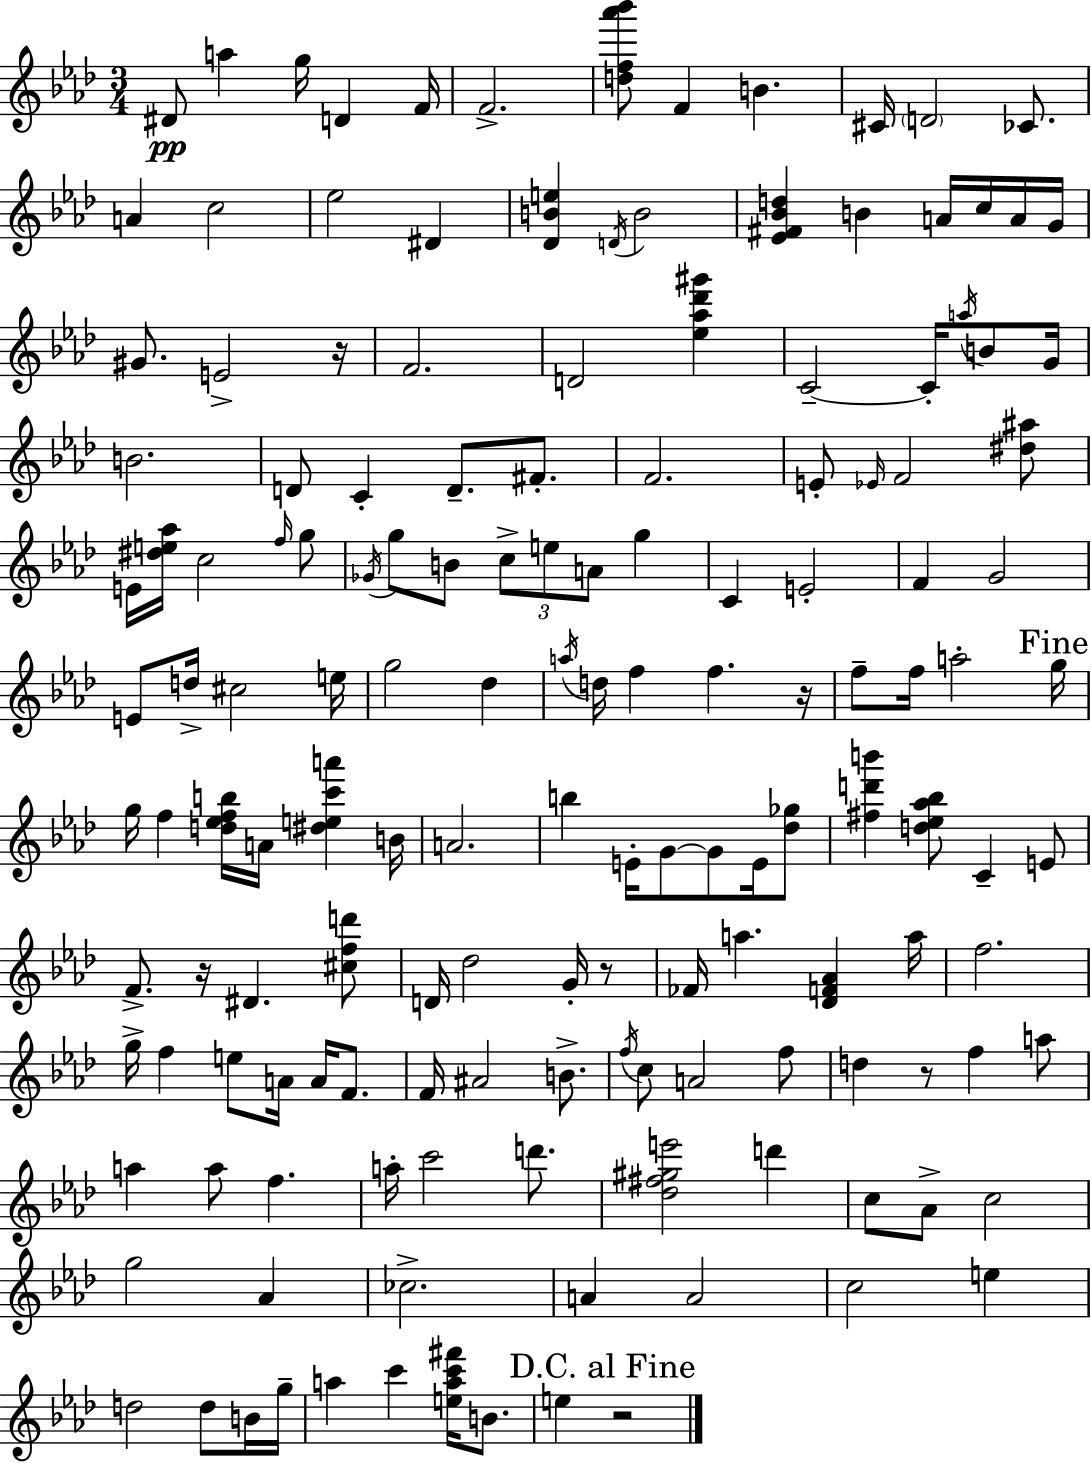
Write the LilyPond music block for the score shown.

{
  \clef treble
  \numericTimeSignature
  \time 3/4
  \key f \minor
  dis'8\pp a''4 g''16 d'4 f'16 | f'2.-> | <d'' f'' aes''' bes'''>8 f'4 b'4. | cis'16 \parenthesize d'2 ces'8. | \break a'4 c''2 | ees''2 dis'4 | <des' b' e''>4 \acciaccatura { d'16 } b'2 | <ees' fis' bes' d''>4 b'4 a'16 c''16 a'16 g'16 | \break gis'8. e'2-> r16 | f'2. | d'2 <ees'' aes'' des''' gis'''>4 | c'2--~ c'16-. \acciaccatura { a''16 } b'8 g'16 | \break b'2. | d'8 c'4-. d'8.-- fis'8.-. | f'2. | e'8-. \grace { ees'16 } f'2 <dis'' ais''>8 | \break e'16 <dis'' e'' aes''>16 c''2 \grace { f''16 } g''8 | \acciaccatura { ges'16 } g''8 b'8 \tuplet 3/2 { c''8-> e''8 a'8 } g''4 | c'4 e'2-. | f'4 g'2 | \break e'8 d''16-> cis''2 e''16 | g''2 des''4 | \acciaccatura { a''16 } d''16 f''4 f''4. r16 | f''8-- f''16 a''2-. g''16 | \break \once \override Score.RehearsalMark.break-visibility = #begin-of-line-invisible \once \override Score.RehearsalMark.self-alignment-X = #RIGHT \mark "Fine" g''16 f''4 <d'' ees'' f'' b''>16 a'16 <dis'' e'' c''' a'''>4 b'16 | a'2. | b''4 e'16-. g'8~ g'8 e'16 <des'' ges''>8 | <fis'' d''' b'''>4 <d'' ees'' aes'' bes''>8 c'4-- e'8 | \break f'8.-> r16 dis'4. <cis'' f'' d'''>8 | d'16 des''2 g'16-. r8 | fes'16 a''4. <des' f' aes'>4 a''16 | f''2. | \break g''16-> f''4 e''8 a'16 a'16 f'8. | f'16 ais'2 b'8.-> | \acciaccatura { f''16 } c''8 a'2 f''8 | d''4 r8 f''4 a''8 | \break a''4 a''8 f''4. | a''16-. c'''2 d'''8. | <des'' fis'' gis'' e'''>2 d'''4 | c''8 aes'8-> c''2 | \break g''2 aes'4 | ces''2.-> | a'4 a'2 | c''2 e''4 | \break d''2 d''8 b'16 g''16-- | a''4 c'''4 <e'' a'' c''' fis'''>16 b'8. | e''4 r2 | \once \override Score.RehearsalMark.break-visibility = #begin-of-line-invisible \once \override Score.RehearsalMark.self-alignment-X = #RIGHT \mark "D.C. al Fine" \bar "|."
}